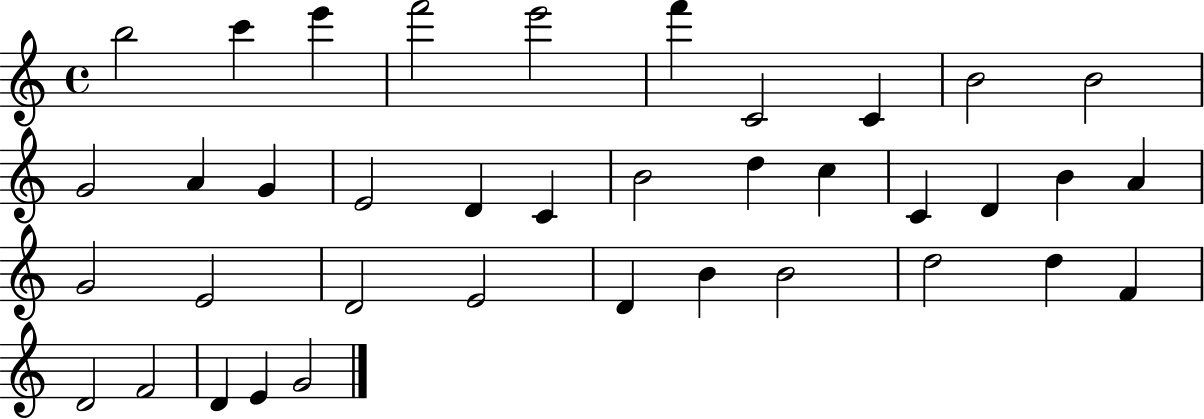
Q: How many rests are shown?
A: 0